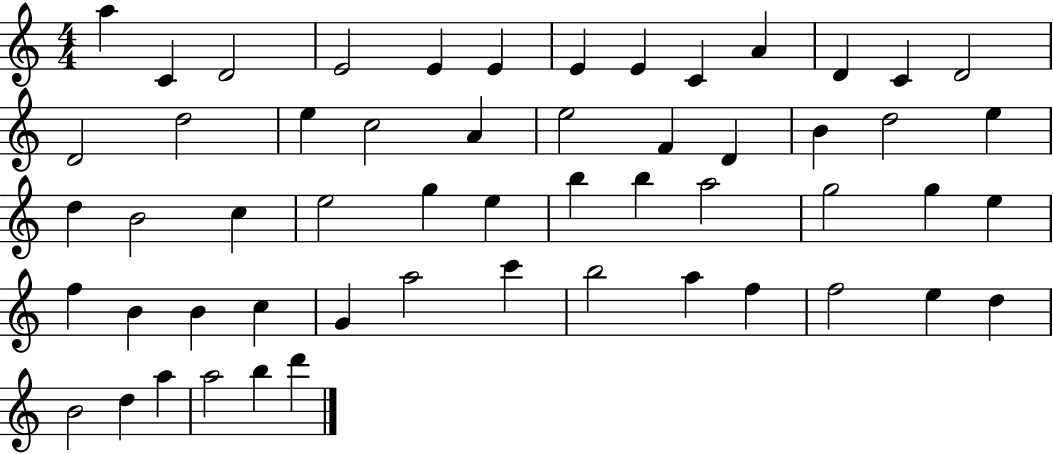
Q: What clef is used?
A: treble